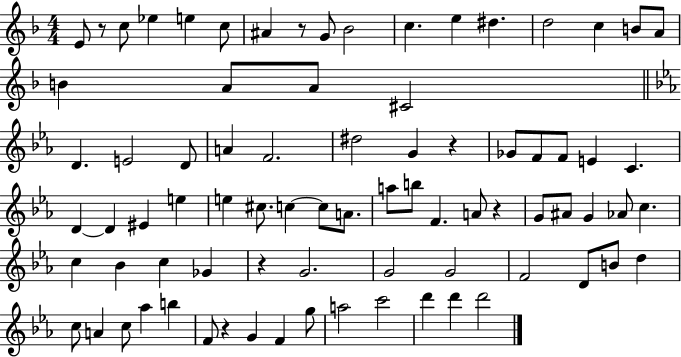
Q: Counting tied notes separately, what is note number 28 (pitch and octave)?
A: F4